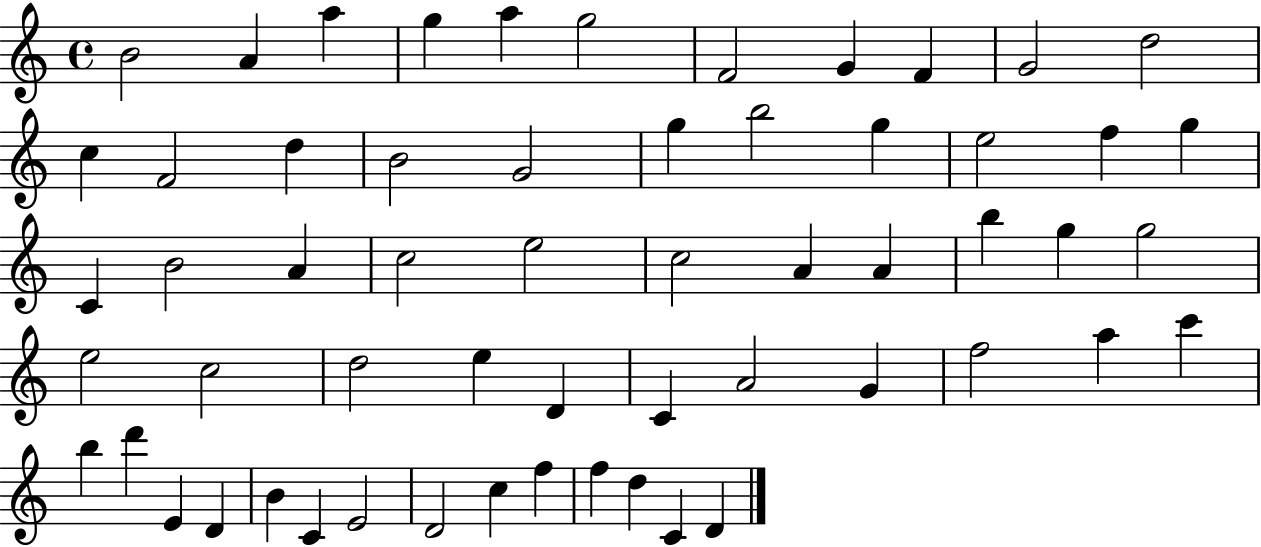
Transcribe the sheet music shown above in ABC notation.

X:1
T:
M:C
L:1/8
K:C
B4 A2 a2 | g2 a2 g4 | F4 G2 F2 | G4 d4 |
c2 F4 d2 | B4 G4 | g2 b4 g2 | e4 f2 g2 |
C2 B4 A2 | c4 e4 | c4 A2 A2 | b2 g2 g4 |
e4 c4 | d4 e2 D2 | C2 A4 G2 | f4 a2 c'2 |
b2 d'2 E2 D2 | B2 C2 E4 | D4 c2 f2 | f2 d2 C2 D2 |]